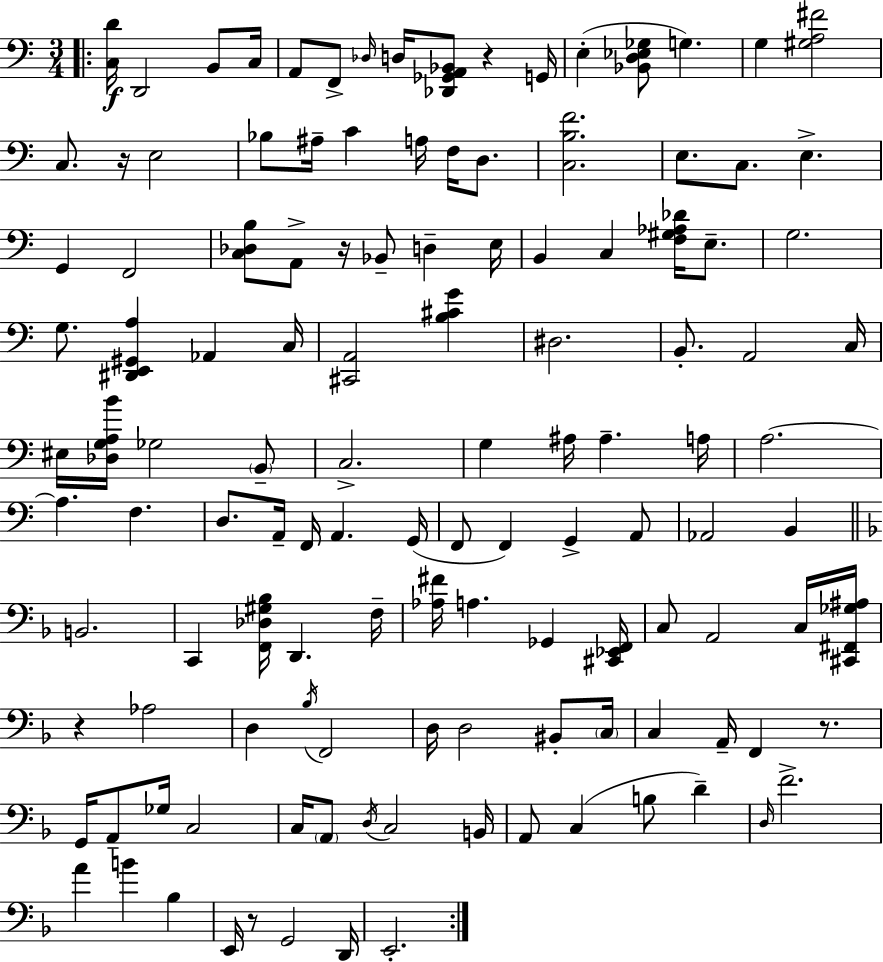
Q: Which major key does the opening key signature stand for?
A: C major